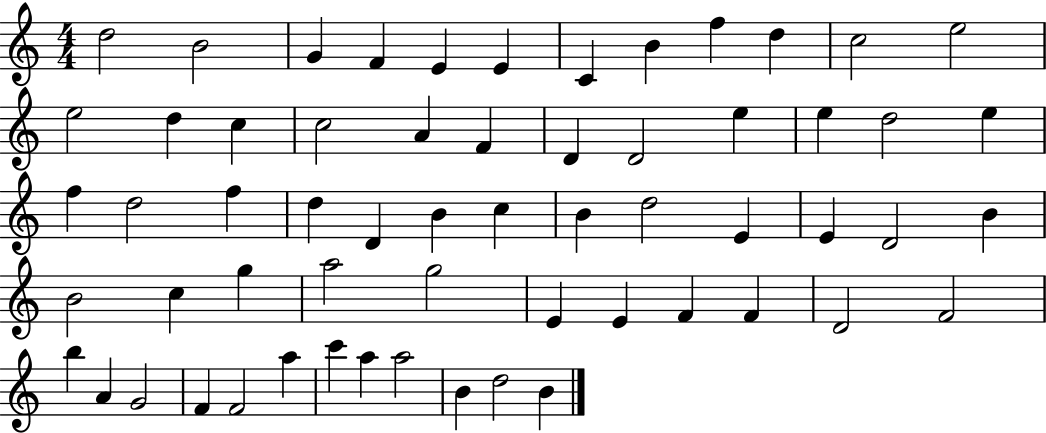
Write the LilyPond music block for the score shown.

{
  \clef treble
  \numericTimeSignature
  \time 4/4
  \key c \major
  d''2 b'2 | g'4 f'4 e'4 e'4 | c'4 b'4 f''4 d''4 | c''2 e''2 | \break e''2 d''4 c''4 | c''2 a'4 f'4 | d'4 d'2 e''4 | e''4 d''2 e''4 | \break f''4 d''2 f''4 | d''4 d'4 b'4 c''4 | b'4 d''2 e'4 | e'4 d'2 b'4 | \break b'2 c''4 g''4 | a''2 g''2 | e'4 e'4 f'4 f'4 | d'2 f'2 | \break b''4 a'4 g'2 | f'4 f'2 a''4 | c'''4 a''4 a''2 | b'4 d''2 b'4 | \break \bar "|."
}